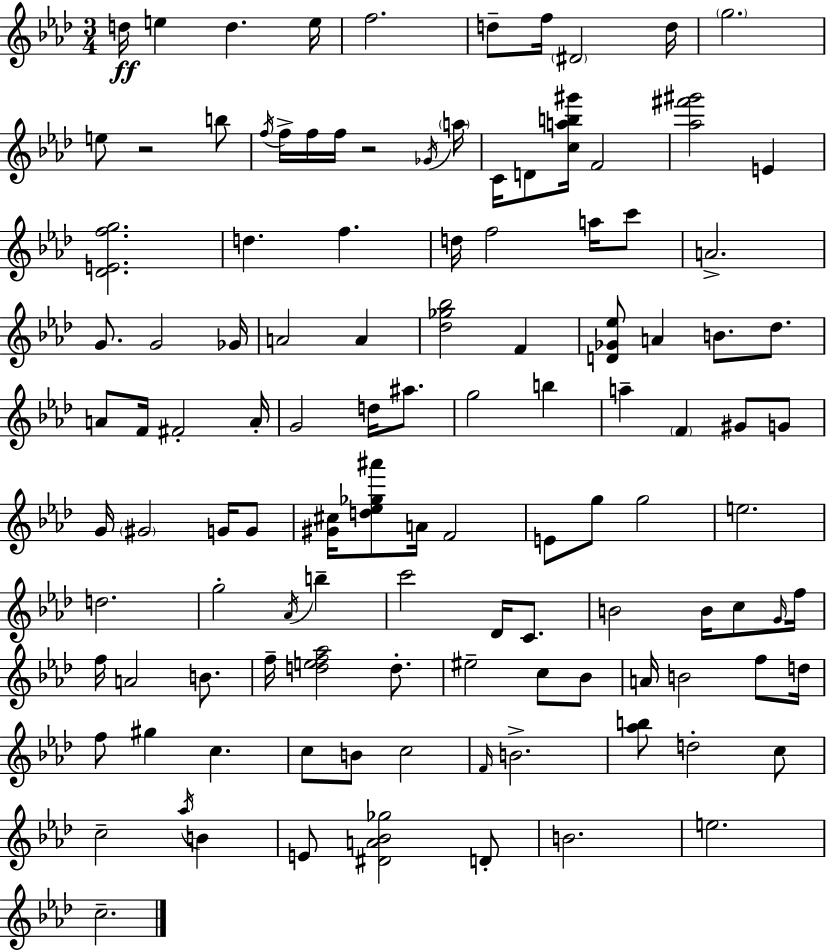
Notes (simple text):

D5/s E5/q D5/q. E5/s F5/h. D5/e F5/s D#4/h D5/s G5/h. E5/e R/h B5/e {F5/s} F5/s F5/s F5/s R/h {Gb4/s} A5/s C4/s D4/e [C5,A5,B5,G#6]/s F4/h [Ab5,F#6,G#6]/h E4/q [Db4,E4,F5,G5]/h. D5/q. F5/q. D5/s F5/h A5/s C6/e A4/h. G4/e. G4/h Gb4/s A4/h A4/q [Db5,Gb5,Bb5]/h F4/q [D4,Gb4,Eb5]/e A4/q B4/e. Db5/e. A4/e F4/s F#4/h A4/s G4/h D5/s A#5/e. G5/h B5/q A5/q F4/q G#4/e G4/e G4/s G#4/h G4/s G4/e [G#4,C#5]/s [D5,Eb5,Gb5,A#6]/e A4/s F4/h E4/e G5/e G5/h E5/h. D5/h. G5/h {Ab4/s} B5/q C6/h Db4/s C4/e. B4/h B4/s C5/e {G4/s} F5/s F5/s A4/h B4/e. F5/s [D5,E5,F5,Ab5]/h D5/e. E#5/h C5/e Bb4/e A4/s B4/h F5/e D5/s F5/e G#5/q C5/q. C5/e B4/e C5/h {F4/s} B4/h. [Ab5,B5]/e D5/h C5/e C5/h {Ab5/s} B4/q E4/e [D#4,A4,Bb4,Gb5]/h D4/e B4/h. E5/h. C5/h.